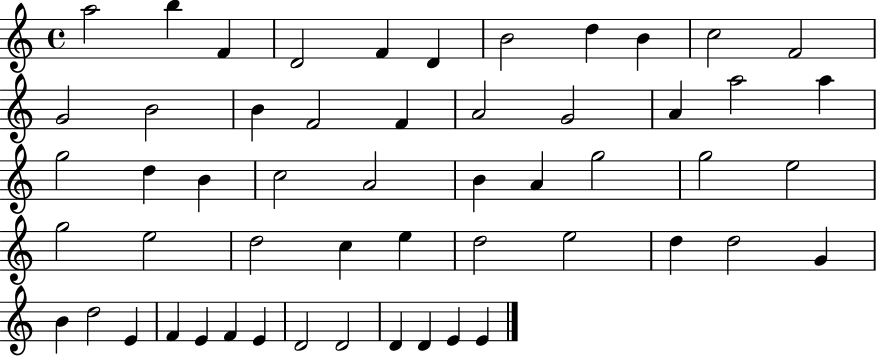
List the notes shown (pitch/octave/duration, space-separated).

A5/h B5/q F4/q D4/h F4/q D4/q B4/h D5/q B4/q C5/h F4/h G4/h B4/h B4/q F4/h F4/q A4/h G4/h A4/q A5/h A5/q G5/h D5/q B4/q C5/h A4/h B4/q A4/q G5/h G5/h E5/h G5/h E5/h D5/h C5/q E5/q D5/h E5/h D5/q D5/h G4/q B4/q D5/h E4/q F4/q E4/q F4/q E4/q D4/h D4/h D4/q D4/q E4/q E4/q